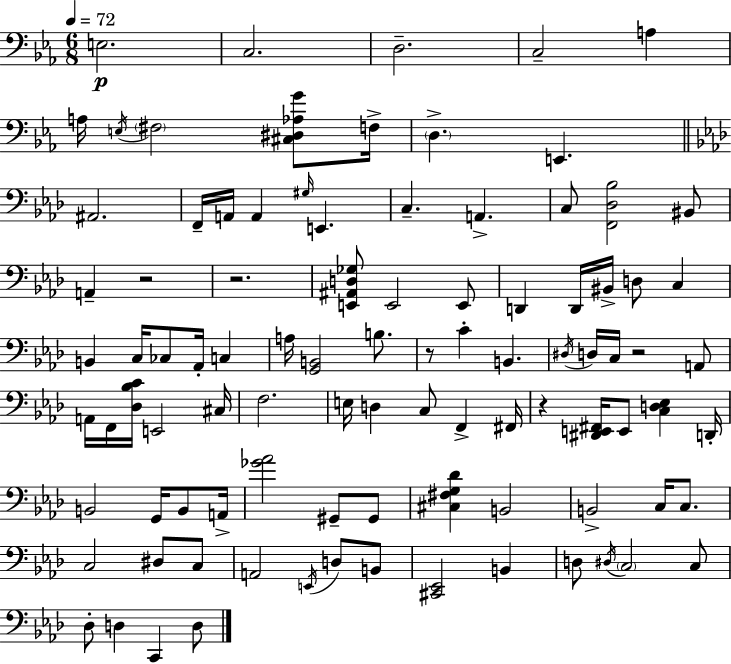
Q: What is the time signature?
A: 6/8